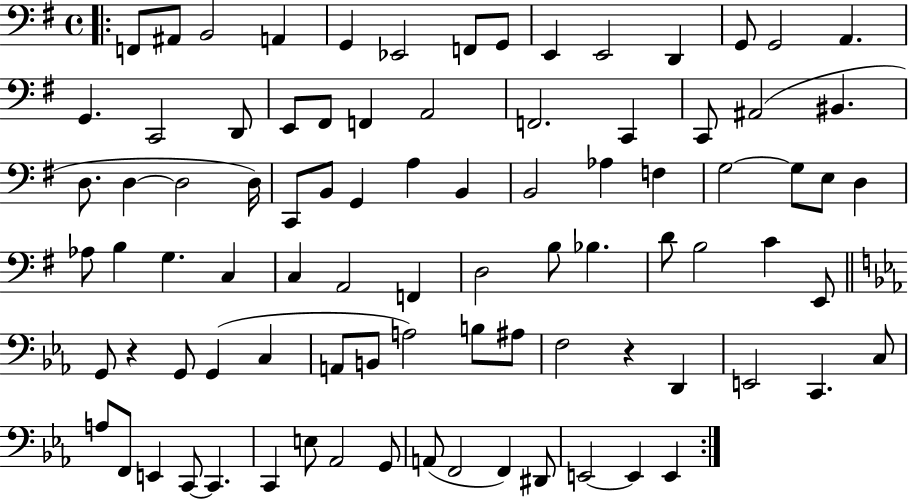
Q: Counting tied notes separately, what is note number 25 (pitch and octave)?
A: A#2